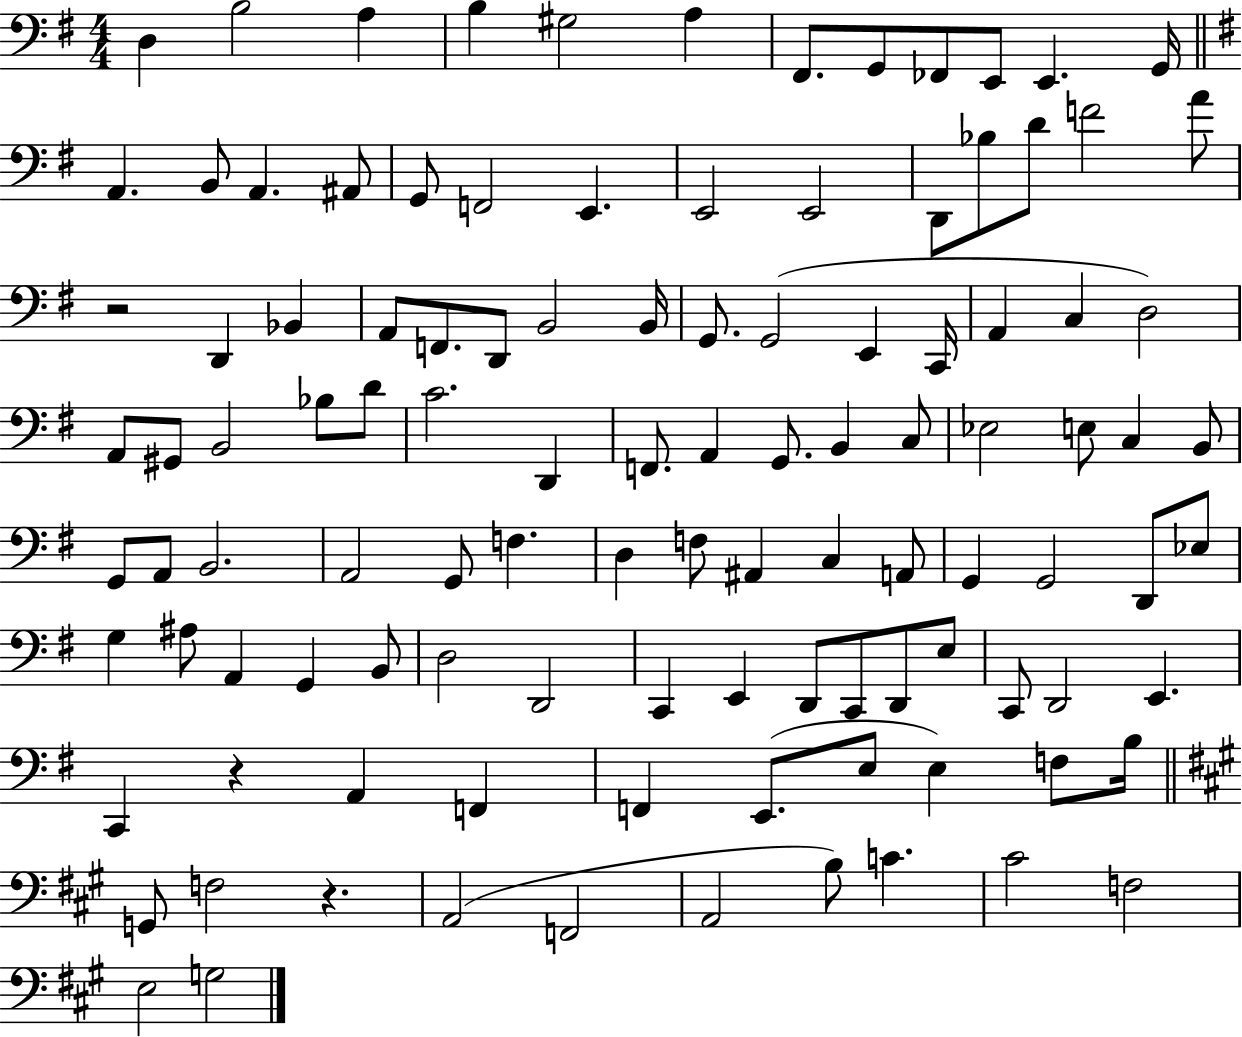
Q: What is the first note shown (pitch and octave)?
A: D3